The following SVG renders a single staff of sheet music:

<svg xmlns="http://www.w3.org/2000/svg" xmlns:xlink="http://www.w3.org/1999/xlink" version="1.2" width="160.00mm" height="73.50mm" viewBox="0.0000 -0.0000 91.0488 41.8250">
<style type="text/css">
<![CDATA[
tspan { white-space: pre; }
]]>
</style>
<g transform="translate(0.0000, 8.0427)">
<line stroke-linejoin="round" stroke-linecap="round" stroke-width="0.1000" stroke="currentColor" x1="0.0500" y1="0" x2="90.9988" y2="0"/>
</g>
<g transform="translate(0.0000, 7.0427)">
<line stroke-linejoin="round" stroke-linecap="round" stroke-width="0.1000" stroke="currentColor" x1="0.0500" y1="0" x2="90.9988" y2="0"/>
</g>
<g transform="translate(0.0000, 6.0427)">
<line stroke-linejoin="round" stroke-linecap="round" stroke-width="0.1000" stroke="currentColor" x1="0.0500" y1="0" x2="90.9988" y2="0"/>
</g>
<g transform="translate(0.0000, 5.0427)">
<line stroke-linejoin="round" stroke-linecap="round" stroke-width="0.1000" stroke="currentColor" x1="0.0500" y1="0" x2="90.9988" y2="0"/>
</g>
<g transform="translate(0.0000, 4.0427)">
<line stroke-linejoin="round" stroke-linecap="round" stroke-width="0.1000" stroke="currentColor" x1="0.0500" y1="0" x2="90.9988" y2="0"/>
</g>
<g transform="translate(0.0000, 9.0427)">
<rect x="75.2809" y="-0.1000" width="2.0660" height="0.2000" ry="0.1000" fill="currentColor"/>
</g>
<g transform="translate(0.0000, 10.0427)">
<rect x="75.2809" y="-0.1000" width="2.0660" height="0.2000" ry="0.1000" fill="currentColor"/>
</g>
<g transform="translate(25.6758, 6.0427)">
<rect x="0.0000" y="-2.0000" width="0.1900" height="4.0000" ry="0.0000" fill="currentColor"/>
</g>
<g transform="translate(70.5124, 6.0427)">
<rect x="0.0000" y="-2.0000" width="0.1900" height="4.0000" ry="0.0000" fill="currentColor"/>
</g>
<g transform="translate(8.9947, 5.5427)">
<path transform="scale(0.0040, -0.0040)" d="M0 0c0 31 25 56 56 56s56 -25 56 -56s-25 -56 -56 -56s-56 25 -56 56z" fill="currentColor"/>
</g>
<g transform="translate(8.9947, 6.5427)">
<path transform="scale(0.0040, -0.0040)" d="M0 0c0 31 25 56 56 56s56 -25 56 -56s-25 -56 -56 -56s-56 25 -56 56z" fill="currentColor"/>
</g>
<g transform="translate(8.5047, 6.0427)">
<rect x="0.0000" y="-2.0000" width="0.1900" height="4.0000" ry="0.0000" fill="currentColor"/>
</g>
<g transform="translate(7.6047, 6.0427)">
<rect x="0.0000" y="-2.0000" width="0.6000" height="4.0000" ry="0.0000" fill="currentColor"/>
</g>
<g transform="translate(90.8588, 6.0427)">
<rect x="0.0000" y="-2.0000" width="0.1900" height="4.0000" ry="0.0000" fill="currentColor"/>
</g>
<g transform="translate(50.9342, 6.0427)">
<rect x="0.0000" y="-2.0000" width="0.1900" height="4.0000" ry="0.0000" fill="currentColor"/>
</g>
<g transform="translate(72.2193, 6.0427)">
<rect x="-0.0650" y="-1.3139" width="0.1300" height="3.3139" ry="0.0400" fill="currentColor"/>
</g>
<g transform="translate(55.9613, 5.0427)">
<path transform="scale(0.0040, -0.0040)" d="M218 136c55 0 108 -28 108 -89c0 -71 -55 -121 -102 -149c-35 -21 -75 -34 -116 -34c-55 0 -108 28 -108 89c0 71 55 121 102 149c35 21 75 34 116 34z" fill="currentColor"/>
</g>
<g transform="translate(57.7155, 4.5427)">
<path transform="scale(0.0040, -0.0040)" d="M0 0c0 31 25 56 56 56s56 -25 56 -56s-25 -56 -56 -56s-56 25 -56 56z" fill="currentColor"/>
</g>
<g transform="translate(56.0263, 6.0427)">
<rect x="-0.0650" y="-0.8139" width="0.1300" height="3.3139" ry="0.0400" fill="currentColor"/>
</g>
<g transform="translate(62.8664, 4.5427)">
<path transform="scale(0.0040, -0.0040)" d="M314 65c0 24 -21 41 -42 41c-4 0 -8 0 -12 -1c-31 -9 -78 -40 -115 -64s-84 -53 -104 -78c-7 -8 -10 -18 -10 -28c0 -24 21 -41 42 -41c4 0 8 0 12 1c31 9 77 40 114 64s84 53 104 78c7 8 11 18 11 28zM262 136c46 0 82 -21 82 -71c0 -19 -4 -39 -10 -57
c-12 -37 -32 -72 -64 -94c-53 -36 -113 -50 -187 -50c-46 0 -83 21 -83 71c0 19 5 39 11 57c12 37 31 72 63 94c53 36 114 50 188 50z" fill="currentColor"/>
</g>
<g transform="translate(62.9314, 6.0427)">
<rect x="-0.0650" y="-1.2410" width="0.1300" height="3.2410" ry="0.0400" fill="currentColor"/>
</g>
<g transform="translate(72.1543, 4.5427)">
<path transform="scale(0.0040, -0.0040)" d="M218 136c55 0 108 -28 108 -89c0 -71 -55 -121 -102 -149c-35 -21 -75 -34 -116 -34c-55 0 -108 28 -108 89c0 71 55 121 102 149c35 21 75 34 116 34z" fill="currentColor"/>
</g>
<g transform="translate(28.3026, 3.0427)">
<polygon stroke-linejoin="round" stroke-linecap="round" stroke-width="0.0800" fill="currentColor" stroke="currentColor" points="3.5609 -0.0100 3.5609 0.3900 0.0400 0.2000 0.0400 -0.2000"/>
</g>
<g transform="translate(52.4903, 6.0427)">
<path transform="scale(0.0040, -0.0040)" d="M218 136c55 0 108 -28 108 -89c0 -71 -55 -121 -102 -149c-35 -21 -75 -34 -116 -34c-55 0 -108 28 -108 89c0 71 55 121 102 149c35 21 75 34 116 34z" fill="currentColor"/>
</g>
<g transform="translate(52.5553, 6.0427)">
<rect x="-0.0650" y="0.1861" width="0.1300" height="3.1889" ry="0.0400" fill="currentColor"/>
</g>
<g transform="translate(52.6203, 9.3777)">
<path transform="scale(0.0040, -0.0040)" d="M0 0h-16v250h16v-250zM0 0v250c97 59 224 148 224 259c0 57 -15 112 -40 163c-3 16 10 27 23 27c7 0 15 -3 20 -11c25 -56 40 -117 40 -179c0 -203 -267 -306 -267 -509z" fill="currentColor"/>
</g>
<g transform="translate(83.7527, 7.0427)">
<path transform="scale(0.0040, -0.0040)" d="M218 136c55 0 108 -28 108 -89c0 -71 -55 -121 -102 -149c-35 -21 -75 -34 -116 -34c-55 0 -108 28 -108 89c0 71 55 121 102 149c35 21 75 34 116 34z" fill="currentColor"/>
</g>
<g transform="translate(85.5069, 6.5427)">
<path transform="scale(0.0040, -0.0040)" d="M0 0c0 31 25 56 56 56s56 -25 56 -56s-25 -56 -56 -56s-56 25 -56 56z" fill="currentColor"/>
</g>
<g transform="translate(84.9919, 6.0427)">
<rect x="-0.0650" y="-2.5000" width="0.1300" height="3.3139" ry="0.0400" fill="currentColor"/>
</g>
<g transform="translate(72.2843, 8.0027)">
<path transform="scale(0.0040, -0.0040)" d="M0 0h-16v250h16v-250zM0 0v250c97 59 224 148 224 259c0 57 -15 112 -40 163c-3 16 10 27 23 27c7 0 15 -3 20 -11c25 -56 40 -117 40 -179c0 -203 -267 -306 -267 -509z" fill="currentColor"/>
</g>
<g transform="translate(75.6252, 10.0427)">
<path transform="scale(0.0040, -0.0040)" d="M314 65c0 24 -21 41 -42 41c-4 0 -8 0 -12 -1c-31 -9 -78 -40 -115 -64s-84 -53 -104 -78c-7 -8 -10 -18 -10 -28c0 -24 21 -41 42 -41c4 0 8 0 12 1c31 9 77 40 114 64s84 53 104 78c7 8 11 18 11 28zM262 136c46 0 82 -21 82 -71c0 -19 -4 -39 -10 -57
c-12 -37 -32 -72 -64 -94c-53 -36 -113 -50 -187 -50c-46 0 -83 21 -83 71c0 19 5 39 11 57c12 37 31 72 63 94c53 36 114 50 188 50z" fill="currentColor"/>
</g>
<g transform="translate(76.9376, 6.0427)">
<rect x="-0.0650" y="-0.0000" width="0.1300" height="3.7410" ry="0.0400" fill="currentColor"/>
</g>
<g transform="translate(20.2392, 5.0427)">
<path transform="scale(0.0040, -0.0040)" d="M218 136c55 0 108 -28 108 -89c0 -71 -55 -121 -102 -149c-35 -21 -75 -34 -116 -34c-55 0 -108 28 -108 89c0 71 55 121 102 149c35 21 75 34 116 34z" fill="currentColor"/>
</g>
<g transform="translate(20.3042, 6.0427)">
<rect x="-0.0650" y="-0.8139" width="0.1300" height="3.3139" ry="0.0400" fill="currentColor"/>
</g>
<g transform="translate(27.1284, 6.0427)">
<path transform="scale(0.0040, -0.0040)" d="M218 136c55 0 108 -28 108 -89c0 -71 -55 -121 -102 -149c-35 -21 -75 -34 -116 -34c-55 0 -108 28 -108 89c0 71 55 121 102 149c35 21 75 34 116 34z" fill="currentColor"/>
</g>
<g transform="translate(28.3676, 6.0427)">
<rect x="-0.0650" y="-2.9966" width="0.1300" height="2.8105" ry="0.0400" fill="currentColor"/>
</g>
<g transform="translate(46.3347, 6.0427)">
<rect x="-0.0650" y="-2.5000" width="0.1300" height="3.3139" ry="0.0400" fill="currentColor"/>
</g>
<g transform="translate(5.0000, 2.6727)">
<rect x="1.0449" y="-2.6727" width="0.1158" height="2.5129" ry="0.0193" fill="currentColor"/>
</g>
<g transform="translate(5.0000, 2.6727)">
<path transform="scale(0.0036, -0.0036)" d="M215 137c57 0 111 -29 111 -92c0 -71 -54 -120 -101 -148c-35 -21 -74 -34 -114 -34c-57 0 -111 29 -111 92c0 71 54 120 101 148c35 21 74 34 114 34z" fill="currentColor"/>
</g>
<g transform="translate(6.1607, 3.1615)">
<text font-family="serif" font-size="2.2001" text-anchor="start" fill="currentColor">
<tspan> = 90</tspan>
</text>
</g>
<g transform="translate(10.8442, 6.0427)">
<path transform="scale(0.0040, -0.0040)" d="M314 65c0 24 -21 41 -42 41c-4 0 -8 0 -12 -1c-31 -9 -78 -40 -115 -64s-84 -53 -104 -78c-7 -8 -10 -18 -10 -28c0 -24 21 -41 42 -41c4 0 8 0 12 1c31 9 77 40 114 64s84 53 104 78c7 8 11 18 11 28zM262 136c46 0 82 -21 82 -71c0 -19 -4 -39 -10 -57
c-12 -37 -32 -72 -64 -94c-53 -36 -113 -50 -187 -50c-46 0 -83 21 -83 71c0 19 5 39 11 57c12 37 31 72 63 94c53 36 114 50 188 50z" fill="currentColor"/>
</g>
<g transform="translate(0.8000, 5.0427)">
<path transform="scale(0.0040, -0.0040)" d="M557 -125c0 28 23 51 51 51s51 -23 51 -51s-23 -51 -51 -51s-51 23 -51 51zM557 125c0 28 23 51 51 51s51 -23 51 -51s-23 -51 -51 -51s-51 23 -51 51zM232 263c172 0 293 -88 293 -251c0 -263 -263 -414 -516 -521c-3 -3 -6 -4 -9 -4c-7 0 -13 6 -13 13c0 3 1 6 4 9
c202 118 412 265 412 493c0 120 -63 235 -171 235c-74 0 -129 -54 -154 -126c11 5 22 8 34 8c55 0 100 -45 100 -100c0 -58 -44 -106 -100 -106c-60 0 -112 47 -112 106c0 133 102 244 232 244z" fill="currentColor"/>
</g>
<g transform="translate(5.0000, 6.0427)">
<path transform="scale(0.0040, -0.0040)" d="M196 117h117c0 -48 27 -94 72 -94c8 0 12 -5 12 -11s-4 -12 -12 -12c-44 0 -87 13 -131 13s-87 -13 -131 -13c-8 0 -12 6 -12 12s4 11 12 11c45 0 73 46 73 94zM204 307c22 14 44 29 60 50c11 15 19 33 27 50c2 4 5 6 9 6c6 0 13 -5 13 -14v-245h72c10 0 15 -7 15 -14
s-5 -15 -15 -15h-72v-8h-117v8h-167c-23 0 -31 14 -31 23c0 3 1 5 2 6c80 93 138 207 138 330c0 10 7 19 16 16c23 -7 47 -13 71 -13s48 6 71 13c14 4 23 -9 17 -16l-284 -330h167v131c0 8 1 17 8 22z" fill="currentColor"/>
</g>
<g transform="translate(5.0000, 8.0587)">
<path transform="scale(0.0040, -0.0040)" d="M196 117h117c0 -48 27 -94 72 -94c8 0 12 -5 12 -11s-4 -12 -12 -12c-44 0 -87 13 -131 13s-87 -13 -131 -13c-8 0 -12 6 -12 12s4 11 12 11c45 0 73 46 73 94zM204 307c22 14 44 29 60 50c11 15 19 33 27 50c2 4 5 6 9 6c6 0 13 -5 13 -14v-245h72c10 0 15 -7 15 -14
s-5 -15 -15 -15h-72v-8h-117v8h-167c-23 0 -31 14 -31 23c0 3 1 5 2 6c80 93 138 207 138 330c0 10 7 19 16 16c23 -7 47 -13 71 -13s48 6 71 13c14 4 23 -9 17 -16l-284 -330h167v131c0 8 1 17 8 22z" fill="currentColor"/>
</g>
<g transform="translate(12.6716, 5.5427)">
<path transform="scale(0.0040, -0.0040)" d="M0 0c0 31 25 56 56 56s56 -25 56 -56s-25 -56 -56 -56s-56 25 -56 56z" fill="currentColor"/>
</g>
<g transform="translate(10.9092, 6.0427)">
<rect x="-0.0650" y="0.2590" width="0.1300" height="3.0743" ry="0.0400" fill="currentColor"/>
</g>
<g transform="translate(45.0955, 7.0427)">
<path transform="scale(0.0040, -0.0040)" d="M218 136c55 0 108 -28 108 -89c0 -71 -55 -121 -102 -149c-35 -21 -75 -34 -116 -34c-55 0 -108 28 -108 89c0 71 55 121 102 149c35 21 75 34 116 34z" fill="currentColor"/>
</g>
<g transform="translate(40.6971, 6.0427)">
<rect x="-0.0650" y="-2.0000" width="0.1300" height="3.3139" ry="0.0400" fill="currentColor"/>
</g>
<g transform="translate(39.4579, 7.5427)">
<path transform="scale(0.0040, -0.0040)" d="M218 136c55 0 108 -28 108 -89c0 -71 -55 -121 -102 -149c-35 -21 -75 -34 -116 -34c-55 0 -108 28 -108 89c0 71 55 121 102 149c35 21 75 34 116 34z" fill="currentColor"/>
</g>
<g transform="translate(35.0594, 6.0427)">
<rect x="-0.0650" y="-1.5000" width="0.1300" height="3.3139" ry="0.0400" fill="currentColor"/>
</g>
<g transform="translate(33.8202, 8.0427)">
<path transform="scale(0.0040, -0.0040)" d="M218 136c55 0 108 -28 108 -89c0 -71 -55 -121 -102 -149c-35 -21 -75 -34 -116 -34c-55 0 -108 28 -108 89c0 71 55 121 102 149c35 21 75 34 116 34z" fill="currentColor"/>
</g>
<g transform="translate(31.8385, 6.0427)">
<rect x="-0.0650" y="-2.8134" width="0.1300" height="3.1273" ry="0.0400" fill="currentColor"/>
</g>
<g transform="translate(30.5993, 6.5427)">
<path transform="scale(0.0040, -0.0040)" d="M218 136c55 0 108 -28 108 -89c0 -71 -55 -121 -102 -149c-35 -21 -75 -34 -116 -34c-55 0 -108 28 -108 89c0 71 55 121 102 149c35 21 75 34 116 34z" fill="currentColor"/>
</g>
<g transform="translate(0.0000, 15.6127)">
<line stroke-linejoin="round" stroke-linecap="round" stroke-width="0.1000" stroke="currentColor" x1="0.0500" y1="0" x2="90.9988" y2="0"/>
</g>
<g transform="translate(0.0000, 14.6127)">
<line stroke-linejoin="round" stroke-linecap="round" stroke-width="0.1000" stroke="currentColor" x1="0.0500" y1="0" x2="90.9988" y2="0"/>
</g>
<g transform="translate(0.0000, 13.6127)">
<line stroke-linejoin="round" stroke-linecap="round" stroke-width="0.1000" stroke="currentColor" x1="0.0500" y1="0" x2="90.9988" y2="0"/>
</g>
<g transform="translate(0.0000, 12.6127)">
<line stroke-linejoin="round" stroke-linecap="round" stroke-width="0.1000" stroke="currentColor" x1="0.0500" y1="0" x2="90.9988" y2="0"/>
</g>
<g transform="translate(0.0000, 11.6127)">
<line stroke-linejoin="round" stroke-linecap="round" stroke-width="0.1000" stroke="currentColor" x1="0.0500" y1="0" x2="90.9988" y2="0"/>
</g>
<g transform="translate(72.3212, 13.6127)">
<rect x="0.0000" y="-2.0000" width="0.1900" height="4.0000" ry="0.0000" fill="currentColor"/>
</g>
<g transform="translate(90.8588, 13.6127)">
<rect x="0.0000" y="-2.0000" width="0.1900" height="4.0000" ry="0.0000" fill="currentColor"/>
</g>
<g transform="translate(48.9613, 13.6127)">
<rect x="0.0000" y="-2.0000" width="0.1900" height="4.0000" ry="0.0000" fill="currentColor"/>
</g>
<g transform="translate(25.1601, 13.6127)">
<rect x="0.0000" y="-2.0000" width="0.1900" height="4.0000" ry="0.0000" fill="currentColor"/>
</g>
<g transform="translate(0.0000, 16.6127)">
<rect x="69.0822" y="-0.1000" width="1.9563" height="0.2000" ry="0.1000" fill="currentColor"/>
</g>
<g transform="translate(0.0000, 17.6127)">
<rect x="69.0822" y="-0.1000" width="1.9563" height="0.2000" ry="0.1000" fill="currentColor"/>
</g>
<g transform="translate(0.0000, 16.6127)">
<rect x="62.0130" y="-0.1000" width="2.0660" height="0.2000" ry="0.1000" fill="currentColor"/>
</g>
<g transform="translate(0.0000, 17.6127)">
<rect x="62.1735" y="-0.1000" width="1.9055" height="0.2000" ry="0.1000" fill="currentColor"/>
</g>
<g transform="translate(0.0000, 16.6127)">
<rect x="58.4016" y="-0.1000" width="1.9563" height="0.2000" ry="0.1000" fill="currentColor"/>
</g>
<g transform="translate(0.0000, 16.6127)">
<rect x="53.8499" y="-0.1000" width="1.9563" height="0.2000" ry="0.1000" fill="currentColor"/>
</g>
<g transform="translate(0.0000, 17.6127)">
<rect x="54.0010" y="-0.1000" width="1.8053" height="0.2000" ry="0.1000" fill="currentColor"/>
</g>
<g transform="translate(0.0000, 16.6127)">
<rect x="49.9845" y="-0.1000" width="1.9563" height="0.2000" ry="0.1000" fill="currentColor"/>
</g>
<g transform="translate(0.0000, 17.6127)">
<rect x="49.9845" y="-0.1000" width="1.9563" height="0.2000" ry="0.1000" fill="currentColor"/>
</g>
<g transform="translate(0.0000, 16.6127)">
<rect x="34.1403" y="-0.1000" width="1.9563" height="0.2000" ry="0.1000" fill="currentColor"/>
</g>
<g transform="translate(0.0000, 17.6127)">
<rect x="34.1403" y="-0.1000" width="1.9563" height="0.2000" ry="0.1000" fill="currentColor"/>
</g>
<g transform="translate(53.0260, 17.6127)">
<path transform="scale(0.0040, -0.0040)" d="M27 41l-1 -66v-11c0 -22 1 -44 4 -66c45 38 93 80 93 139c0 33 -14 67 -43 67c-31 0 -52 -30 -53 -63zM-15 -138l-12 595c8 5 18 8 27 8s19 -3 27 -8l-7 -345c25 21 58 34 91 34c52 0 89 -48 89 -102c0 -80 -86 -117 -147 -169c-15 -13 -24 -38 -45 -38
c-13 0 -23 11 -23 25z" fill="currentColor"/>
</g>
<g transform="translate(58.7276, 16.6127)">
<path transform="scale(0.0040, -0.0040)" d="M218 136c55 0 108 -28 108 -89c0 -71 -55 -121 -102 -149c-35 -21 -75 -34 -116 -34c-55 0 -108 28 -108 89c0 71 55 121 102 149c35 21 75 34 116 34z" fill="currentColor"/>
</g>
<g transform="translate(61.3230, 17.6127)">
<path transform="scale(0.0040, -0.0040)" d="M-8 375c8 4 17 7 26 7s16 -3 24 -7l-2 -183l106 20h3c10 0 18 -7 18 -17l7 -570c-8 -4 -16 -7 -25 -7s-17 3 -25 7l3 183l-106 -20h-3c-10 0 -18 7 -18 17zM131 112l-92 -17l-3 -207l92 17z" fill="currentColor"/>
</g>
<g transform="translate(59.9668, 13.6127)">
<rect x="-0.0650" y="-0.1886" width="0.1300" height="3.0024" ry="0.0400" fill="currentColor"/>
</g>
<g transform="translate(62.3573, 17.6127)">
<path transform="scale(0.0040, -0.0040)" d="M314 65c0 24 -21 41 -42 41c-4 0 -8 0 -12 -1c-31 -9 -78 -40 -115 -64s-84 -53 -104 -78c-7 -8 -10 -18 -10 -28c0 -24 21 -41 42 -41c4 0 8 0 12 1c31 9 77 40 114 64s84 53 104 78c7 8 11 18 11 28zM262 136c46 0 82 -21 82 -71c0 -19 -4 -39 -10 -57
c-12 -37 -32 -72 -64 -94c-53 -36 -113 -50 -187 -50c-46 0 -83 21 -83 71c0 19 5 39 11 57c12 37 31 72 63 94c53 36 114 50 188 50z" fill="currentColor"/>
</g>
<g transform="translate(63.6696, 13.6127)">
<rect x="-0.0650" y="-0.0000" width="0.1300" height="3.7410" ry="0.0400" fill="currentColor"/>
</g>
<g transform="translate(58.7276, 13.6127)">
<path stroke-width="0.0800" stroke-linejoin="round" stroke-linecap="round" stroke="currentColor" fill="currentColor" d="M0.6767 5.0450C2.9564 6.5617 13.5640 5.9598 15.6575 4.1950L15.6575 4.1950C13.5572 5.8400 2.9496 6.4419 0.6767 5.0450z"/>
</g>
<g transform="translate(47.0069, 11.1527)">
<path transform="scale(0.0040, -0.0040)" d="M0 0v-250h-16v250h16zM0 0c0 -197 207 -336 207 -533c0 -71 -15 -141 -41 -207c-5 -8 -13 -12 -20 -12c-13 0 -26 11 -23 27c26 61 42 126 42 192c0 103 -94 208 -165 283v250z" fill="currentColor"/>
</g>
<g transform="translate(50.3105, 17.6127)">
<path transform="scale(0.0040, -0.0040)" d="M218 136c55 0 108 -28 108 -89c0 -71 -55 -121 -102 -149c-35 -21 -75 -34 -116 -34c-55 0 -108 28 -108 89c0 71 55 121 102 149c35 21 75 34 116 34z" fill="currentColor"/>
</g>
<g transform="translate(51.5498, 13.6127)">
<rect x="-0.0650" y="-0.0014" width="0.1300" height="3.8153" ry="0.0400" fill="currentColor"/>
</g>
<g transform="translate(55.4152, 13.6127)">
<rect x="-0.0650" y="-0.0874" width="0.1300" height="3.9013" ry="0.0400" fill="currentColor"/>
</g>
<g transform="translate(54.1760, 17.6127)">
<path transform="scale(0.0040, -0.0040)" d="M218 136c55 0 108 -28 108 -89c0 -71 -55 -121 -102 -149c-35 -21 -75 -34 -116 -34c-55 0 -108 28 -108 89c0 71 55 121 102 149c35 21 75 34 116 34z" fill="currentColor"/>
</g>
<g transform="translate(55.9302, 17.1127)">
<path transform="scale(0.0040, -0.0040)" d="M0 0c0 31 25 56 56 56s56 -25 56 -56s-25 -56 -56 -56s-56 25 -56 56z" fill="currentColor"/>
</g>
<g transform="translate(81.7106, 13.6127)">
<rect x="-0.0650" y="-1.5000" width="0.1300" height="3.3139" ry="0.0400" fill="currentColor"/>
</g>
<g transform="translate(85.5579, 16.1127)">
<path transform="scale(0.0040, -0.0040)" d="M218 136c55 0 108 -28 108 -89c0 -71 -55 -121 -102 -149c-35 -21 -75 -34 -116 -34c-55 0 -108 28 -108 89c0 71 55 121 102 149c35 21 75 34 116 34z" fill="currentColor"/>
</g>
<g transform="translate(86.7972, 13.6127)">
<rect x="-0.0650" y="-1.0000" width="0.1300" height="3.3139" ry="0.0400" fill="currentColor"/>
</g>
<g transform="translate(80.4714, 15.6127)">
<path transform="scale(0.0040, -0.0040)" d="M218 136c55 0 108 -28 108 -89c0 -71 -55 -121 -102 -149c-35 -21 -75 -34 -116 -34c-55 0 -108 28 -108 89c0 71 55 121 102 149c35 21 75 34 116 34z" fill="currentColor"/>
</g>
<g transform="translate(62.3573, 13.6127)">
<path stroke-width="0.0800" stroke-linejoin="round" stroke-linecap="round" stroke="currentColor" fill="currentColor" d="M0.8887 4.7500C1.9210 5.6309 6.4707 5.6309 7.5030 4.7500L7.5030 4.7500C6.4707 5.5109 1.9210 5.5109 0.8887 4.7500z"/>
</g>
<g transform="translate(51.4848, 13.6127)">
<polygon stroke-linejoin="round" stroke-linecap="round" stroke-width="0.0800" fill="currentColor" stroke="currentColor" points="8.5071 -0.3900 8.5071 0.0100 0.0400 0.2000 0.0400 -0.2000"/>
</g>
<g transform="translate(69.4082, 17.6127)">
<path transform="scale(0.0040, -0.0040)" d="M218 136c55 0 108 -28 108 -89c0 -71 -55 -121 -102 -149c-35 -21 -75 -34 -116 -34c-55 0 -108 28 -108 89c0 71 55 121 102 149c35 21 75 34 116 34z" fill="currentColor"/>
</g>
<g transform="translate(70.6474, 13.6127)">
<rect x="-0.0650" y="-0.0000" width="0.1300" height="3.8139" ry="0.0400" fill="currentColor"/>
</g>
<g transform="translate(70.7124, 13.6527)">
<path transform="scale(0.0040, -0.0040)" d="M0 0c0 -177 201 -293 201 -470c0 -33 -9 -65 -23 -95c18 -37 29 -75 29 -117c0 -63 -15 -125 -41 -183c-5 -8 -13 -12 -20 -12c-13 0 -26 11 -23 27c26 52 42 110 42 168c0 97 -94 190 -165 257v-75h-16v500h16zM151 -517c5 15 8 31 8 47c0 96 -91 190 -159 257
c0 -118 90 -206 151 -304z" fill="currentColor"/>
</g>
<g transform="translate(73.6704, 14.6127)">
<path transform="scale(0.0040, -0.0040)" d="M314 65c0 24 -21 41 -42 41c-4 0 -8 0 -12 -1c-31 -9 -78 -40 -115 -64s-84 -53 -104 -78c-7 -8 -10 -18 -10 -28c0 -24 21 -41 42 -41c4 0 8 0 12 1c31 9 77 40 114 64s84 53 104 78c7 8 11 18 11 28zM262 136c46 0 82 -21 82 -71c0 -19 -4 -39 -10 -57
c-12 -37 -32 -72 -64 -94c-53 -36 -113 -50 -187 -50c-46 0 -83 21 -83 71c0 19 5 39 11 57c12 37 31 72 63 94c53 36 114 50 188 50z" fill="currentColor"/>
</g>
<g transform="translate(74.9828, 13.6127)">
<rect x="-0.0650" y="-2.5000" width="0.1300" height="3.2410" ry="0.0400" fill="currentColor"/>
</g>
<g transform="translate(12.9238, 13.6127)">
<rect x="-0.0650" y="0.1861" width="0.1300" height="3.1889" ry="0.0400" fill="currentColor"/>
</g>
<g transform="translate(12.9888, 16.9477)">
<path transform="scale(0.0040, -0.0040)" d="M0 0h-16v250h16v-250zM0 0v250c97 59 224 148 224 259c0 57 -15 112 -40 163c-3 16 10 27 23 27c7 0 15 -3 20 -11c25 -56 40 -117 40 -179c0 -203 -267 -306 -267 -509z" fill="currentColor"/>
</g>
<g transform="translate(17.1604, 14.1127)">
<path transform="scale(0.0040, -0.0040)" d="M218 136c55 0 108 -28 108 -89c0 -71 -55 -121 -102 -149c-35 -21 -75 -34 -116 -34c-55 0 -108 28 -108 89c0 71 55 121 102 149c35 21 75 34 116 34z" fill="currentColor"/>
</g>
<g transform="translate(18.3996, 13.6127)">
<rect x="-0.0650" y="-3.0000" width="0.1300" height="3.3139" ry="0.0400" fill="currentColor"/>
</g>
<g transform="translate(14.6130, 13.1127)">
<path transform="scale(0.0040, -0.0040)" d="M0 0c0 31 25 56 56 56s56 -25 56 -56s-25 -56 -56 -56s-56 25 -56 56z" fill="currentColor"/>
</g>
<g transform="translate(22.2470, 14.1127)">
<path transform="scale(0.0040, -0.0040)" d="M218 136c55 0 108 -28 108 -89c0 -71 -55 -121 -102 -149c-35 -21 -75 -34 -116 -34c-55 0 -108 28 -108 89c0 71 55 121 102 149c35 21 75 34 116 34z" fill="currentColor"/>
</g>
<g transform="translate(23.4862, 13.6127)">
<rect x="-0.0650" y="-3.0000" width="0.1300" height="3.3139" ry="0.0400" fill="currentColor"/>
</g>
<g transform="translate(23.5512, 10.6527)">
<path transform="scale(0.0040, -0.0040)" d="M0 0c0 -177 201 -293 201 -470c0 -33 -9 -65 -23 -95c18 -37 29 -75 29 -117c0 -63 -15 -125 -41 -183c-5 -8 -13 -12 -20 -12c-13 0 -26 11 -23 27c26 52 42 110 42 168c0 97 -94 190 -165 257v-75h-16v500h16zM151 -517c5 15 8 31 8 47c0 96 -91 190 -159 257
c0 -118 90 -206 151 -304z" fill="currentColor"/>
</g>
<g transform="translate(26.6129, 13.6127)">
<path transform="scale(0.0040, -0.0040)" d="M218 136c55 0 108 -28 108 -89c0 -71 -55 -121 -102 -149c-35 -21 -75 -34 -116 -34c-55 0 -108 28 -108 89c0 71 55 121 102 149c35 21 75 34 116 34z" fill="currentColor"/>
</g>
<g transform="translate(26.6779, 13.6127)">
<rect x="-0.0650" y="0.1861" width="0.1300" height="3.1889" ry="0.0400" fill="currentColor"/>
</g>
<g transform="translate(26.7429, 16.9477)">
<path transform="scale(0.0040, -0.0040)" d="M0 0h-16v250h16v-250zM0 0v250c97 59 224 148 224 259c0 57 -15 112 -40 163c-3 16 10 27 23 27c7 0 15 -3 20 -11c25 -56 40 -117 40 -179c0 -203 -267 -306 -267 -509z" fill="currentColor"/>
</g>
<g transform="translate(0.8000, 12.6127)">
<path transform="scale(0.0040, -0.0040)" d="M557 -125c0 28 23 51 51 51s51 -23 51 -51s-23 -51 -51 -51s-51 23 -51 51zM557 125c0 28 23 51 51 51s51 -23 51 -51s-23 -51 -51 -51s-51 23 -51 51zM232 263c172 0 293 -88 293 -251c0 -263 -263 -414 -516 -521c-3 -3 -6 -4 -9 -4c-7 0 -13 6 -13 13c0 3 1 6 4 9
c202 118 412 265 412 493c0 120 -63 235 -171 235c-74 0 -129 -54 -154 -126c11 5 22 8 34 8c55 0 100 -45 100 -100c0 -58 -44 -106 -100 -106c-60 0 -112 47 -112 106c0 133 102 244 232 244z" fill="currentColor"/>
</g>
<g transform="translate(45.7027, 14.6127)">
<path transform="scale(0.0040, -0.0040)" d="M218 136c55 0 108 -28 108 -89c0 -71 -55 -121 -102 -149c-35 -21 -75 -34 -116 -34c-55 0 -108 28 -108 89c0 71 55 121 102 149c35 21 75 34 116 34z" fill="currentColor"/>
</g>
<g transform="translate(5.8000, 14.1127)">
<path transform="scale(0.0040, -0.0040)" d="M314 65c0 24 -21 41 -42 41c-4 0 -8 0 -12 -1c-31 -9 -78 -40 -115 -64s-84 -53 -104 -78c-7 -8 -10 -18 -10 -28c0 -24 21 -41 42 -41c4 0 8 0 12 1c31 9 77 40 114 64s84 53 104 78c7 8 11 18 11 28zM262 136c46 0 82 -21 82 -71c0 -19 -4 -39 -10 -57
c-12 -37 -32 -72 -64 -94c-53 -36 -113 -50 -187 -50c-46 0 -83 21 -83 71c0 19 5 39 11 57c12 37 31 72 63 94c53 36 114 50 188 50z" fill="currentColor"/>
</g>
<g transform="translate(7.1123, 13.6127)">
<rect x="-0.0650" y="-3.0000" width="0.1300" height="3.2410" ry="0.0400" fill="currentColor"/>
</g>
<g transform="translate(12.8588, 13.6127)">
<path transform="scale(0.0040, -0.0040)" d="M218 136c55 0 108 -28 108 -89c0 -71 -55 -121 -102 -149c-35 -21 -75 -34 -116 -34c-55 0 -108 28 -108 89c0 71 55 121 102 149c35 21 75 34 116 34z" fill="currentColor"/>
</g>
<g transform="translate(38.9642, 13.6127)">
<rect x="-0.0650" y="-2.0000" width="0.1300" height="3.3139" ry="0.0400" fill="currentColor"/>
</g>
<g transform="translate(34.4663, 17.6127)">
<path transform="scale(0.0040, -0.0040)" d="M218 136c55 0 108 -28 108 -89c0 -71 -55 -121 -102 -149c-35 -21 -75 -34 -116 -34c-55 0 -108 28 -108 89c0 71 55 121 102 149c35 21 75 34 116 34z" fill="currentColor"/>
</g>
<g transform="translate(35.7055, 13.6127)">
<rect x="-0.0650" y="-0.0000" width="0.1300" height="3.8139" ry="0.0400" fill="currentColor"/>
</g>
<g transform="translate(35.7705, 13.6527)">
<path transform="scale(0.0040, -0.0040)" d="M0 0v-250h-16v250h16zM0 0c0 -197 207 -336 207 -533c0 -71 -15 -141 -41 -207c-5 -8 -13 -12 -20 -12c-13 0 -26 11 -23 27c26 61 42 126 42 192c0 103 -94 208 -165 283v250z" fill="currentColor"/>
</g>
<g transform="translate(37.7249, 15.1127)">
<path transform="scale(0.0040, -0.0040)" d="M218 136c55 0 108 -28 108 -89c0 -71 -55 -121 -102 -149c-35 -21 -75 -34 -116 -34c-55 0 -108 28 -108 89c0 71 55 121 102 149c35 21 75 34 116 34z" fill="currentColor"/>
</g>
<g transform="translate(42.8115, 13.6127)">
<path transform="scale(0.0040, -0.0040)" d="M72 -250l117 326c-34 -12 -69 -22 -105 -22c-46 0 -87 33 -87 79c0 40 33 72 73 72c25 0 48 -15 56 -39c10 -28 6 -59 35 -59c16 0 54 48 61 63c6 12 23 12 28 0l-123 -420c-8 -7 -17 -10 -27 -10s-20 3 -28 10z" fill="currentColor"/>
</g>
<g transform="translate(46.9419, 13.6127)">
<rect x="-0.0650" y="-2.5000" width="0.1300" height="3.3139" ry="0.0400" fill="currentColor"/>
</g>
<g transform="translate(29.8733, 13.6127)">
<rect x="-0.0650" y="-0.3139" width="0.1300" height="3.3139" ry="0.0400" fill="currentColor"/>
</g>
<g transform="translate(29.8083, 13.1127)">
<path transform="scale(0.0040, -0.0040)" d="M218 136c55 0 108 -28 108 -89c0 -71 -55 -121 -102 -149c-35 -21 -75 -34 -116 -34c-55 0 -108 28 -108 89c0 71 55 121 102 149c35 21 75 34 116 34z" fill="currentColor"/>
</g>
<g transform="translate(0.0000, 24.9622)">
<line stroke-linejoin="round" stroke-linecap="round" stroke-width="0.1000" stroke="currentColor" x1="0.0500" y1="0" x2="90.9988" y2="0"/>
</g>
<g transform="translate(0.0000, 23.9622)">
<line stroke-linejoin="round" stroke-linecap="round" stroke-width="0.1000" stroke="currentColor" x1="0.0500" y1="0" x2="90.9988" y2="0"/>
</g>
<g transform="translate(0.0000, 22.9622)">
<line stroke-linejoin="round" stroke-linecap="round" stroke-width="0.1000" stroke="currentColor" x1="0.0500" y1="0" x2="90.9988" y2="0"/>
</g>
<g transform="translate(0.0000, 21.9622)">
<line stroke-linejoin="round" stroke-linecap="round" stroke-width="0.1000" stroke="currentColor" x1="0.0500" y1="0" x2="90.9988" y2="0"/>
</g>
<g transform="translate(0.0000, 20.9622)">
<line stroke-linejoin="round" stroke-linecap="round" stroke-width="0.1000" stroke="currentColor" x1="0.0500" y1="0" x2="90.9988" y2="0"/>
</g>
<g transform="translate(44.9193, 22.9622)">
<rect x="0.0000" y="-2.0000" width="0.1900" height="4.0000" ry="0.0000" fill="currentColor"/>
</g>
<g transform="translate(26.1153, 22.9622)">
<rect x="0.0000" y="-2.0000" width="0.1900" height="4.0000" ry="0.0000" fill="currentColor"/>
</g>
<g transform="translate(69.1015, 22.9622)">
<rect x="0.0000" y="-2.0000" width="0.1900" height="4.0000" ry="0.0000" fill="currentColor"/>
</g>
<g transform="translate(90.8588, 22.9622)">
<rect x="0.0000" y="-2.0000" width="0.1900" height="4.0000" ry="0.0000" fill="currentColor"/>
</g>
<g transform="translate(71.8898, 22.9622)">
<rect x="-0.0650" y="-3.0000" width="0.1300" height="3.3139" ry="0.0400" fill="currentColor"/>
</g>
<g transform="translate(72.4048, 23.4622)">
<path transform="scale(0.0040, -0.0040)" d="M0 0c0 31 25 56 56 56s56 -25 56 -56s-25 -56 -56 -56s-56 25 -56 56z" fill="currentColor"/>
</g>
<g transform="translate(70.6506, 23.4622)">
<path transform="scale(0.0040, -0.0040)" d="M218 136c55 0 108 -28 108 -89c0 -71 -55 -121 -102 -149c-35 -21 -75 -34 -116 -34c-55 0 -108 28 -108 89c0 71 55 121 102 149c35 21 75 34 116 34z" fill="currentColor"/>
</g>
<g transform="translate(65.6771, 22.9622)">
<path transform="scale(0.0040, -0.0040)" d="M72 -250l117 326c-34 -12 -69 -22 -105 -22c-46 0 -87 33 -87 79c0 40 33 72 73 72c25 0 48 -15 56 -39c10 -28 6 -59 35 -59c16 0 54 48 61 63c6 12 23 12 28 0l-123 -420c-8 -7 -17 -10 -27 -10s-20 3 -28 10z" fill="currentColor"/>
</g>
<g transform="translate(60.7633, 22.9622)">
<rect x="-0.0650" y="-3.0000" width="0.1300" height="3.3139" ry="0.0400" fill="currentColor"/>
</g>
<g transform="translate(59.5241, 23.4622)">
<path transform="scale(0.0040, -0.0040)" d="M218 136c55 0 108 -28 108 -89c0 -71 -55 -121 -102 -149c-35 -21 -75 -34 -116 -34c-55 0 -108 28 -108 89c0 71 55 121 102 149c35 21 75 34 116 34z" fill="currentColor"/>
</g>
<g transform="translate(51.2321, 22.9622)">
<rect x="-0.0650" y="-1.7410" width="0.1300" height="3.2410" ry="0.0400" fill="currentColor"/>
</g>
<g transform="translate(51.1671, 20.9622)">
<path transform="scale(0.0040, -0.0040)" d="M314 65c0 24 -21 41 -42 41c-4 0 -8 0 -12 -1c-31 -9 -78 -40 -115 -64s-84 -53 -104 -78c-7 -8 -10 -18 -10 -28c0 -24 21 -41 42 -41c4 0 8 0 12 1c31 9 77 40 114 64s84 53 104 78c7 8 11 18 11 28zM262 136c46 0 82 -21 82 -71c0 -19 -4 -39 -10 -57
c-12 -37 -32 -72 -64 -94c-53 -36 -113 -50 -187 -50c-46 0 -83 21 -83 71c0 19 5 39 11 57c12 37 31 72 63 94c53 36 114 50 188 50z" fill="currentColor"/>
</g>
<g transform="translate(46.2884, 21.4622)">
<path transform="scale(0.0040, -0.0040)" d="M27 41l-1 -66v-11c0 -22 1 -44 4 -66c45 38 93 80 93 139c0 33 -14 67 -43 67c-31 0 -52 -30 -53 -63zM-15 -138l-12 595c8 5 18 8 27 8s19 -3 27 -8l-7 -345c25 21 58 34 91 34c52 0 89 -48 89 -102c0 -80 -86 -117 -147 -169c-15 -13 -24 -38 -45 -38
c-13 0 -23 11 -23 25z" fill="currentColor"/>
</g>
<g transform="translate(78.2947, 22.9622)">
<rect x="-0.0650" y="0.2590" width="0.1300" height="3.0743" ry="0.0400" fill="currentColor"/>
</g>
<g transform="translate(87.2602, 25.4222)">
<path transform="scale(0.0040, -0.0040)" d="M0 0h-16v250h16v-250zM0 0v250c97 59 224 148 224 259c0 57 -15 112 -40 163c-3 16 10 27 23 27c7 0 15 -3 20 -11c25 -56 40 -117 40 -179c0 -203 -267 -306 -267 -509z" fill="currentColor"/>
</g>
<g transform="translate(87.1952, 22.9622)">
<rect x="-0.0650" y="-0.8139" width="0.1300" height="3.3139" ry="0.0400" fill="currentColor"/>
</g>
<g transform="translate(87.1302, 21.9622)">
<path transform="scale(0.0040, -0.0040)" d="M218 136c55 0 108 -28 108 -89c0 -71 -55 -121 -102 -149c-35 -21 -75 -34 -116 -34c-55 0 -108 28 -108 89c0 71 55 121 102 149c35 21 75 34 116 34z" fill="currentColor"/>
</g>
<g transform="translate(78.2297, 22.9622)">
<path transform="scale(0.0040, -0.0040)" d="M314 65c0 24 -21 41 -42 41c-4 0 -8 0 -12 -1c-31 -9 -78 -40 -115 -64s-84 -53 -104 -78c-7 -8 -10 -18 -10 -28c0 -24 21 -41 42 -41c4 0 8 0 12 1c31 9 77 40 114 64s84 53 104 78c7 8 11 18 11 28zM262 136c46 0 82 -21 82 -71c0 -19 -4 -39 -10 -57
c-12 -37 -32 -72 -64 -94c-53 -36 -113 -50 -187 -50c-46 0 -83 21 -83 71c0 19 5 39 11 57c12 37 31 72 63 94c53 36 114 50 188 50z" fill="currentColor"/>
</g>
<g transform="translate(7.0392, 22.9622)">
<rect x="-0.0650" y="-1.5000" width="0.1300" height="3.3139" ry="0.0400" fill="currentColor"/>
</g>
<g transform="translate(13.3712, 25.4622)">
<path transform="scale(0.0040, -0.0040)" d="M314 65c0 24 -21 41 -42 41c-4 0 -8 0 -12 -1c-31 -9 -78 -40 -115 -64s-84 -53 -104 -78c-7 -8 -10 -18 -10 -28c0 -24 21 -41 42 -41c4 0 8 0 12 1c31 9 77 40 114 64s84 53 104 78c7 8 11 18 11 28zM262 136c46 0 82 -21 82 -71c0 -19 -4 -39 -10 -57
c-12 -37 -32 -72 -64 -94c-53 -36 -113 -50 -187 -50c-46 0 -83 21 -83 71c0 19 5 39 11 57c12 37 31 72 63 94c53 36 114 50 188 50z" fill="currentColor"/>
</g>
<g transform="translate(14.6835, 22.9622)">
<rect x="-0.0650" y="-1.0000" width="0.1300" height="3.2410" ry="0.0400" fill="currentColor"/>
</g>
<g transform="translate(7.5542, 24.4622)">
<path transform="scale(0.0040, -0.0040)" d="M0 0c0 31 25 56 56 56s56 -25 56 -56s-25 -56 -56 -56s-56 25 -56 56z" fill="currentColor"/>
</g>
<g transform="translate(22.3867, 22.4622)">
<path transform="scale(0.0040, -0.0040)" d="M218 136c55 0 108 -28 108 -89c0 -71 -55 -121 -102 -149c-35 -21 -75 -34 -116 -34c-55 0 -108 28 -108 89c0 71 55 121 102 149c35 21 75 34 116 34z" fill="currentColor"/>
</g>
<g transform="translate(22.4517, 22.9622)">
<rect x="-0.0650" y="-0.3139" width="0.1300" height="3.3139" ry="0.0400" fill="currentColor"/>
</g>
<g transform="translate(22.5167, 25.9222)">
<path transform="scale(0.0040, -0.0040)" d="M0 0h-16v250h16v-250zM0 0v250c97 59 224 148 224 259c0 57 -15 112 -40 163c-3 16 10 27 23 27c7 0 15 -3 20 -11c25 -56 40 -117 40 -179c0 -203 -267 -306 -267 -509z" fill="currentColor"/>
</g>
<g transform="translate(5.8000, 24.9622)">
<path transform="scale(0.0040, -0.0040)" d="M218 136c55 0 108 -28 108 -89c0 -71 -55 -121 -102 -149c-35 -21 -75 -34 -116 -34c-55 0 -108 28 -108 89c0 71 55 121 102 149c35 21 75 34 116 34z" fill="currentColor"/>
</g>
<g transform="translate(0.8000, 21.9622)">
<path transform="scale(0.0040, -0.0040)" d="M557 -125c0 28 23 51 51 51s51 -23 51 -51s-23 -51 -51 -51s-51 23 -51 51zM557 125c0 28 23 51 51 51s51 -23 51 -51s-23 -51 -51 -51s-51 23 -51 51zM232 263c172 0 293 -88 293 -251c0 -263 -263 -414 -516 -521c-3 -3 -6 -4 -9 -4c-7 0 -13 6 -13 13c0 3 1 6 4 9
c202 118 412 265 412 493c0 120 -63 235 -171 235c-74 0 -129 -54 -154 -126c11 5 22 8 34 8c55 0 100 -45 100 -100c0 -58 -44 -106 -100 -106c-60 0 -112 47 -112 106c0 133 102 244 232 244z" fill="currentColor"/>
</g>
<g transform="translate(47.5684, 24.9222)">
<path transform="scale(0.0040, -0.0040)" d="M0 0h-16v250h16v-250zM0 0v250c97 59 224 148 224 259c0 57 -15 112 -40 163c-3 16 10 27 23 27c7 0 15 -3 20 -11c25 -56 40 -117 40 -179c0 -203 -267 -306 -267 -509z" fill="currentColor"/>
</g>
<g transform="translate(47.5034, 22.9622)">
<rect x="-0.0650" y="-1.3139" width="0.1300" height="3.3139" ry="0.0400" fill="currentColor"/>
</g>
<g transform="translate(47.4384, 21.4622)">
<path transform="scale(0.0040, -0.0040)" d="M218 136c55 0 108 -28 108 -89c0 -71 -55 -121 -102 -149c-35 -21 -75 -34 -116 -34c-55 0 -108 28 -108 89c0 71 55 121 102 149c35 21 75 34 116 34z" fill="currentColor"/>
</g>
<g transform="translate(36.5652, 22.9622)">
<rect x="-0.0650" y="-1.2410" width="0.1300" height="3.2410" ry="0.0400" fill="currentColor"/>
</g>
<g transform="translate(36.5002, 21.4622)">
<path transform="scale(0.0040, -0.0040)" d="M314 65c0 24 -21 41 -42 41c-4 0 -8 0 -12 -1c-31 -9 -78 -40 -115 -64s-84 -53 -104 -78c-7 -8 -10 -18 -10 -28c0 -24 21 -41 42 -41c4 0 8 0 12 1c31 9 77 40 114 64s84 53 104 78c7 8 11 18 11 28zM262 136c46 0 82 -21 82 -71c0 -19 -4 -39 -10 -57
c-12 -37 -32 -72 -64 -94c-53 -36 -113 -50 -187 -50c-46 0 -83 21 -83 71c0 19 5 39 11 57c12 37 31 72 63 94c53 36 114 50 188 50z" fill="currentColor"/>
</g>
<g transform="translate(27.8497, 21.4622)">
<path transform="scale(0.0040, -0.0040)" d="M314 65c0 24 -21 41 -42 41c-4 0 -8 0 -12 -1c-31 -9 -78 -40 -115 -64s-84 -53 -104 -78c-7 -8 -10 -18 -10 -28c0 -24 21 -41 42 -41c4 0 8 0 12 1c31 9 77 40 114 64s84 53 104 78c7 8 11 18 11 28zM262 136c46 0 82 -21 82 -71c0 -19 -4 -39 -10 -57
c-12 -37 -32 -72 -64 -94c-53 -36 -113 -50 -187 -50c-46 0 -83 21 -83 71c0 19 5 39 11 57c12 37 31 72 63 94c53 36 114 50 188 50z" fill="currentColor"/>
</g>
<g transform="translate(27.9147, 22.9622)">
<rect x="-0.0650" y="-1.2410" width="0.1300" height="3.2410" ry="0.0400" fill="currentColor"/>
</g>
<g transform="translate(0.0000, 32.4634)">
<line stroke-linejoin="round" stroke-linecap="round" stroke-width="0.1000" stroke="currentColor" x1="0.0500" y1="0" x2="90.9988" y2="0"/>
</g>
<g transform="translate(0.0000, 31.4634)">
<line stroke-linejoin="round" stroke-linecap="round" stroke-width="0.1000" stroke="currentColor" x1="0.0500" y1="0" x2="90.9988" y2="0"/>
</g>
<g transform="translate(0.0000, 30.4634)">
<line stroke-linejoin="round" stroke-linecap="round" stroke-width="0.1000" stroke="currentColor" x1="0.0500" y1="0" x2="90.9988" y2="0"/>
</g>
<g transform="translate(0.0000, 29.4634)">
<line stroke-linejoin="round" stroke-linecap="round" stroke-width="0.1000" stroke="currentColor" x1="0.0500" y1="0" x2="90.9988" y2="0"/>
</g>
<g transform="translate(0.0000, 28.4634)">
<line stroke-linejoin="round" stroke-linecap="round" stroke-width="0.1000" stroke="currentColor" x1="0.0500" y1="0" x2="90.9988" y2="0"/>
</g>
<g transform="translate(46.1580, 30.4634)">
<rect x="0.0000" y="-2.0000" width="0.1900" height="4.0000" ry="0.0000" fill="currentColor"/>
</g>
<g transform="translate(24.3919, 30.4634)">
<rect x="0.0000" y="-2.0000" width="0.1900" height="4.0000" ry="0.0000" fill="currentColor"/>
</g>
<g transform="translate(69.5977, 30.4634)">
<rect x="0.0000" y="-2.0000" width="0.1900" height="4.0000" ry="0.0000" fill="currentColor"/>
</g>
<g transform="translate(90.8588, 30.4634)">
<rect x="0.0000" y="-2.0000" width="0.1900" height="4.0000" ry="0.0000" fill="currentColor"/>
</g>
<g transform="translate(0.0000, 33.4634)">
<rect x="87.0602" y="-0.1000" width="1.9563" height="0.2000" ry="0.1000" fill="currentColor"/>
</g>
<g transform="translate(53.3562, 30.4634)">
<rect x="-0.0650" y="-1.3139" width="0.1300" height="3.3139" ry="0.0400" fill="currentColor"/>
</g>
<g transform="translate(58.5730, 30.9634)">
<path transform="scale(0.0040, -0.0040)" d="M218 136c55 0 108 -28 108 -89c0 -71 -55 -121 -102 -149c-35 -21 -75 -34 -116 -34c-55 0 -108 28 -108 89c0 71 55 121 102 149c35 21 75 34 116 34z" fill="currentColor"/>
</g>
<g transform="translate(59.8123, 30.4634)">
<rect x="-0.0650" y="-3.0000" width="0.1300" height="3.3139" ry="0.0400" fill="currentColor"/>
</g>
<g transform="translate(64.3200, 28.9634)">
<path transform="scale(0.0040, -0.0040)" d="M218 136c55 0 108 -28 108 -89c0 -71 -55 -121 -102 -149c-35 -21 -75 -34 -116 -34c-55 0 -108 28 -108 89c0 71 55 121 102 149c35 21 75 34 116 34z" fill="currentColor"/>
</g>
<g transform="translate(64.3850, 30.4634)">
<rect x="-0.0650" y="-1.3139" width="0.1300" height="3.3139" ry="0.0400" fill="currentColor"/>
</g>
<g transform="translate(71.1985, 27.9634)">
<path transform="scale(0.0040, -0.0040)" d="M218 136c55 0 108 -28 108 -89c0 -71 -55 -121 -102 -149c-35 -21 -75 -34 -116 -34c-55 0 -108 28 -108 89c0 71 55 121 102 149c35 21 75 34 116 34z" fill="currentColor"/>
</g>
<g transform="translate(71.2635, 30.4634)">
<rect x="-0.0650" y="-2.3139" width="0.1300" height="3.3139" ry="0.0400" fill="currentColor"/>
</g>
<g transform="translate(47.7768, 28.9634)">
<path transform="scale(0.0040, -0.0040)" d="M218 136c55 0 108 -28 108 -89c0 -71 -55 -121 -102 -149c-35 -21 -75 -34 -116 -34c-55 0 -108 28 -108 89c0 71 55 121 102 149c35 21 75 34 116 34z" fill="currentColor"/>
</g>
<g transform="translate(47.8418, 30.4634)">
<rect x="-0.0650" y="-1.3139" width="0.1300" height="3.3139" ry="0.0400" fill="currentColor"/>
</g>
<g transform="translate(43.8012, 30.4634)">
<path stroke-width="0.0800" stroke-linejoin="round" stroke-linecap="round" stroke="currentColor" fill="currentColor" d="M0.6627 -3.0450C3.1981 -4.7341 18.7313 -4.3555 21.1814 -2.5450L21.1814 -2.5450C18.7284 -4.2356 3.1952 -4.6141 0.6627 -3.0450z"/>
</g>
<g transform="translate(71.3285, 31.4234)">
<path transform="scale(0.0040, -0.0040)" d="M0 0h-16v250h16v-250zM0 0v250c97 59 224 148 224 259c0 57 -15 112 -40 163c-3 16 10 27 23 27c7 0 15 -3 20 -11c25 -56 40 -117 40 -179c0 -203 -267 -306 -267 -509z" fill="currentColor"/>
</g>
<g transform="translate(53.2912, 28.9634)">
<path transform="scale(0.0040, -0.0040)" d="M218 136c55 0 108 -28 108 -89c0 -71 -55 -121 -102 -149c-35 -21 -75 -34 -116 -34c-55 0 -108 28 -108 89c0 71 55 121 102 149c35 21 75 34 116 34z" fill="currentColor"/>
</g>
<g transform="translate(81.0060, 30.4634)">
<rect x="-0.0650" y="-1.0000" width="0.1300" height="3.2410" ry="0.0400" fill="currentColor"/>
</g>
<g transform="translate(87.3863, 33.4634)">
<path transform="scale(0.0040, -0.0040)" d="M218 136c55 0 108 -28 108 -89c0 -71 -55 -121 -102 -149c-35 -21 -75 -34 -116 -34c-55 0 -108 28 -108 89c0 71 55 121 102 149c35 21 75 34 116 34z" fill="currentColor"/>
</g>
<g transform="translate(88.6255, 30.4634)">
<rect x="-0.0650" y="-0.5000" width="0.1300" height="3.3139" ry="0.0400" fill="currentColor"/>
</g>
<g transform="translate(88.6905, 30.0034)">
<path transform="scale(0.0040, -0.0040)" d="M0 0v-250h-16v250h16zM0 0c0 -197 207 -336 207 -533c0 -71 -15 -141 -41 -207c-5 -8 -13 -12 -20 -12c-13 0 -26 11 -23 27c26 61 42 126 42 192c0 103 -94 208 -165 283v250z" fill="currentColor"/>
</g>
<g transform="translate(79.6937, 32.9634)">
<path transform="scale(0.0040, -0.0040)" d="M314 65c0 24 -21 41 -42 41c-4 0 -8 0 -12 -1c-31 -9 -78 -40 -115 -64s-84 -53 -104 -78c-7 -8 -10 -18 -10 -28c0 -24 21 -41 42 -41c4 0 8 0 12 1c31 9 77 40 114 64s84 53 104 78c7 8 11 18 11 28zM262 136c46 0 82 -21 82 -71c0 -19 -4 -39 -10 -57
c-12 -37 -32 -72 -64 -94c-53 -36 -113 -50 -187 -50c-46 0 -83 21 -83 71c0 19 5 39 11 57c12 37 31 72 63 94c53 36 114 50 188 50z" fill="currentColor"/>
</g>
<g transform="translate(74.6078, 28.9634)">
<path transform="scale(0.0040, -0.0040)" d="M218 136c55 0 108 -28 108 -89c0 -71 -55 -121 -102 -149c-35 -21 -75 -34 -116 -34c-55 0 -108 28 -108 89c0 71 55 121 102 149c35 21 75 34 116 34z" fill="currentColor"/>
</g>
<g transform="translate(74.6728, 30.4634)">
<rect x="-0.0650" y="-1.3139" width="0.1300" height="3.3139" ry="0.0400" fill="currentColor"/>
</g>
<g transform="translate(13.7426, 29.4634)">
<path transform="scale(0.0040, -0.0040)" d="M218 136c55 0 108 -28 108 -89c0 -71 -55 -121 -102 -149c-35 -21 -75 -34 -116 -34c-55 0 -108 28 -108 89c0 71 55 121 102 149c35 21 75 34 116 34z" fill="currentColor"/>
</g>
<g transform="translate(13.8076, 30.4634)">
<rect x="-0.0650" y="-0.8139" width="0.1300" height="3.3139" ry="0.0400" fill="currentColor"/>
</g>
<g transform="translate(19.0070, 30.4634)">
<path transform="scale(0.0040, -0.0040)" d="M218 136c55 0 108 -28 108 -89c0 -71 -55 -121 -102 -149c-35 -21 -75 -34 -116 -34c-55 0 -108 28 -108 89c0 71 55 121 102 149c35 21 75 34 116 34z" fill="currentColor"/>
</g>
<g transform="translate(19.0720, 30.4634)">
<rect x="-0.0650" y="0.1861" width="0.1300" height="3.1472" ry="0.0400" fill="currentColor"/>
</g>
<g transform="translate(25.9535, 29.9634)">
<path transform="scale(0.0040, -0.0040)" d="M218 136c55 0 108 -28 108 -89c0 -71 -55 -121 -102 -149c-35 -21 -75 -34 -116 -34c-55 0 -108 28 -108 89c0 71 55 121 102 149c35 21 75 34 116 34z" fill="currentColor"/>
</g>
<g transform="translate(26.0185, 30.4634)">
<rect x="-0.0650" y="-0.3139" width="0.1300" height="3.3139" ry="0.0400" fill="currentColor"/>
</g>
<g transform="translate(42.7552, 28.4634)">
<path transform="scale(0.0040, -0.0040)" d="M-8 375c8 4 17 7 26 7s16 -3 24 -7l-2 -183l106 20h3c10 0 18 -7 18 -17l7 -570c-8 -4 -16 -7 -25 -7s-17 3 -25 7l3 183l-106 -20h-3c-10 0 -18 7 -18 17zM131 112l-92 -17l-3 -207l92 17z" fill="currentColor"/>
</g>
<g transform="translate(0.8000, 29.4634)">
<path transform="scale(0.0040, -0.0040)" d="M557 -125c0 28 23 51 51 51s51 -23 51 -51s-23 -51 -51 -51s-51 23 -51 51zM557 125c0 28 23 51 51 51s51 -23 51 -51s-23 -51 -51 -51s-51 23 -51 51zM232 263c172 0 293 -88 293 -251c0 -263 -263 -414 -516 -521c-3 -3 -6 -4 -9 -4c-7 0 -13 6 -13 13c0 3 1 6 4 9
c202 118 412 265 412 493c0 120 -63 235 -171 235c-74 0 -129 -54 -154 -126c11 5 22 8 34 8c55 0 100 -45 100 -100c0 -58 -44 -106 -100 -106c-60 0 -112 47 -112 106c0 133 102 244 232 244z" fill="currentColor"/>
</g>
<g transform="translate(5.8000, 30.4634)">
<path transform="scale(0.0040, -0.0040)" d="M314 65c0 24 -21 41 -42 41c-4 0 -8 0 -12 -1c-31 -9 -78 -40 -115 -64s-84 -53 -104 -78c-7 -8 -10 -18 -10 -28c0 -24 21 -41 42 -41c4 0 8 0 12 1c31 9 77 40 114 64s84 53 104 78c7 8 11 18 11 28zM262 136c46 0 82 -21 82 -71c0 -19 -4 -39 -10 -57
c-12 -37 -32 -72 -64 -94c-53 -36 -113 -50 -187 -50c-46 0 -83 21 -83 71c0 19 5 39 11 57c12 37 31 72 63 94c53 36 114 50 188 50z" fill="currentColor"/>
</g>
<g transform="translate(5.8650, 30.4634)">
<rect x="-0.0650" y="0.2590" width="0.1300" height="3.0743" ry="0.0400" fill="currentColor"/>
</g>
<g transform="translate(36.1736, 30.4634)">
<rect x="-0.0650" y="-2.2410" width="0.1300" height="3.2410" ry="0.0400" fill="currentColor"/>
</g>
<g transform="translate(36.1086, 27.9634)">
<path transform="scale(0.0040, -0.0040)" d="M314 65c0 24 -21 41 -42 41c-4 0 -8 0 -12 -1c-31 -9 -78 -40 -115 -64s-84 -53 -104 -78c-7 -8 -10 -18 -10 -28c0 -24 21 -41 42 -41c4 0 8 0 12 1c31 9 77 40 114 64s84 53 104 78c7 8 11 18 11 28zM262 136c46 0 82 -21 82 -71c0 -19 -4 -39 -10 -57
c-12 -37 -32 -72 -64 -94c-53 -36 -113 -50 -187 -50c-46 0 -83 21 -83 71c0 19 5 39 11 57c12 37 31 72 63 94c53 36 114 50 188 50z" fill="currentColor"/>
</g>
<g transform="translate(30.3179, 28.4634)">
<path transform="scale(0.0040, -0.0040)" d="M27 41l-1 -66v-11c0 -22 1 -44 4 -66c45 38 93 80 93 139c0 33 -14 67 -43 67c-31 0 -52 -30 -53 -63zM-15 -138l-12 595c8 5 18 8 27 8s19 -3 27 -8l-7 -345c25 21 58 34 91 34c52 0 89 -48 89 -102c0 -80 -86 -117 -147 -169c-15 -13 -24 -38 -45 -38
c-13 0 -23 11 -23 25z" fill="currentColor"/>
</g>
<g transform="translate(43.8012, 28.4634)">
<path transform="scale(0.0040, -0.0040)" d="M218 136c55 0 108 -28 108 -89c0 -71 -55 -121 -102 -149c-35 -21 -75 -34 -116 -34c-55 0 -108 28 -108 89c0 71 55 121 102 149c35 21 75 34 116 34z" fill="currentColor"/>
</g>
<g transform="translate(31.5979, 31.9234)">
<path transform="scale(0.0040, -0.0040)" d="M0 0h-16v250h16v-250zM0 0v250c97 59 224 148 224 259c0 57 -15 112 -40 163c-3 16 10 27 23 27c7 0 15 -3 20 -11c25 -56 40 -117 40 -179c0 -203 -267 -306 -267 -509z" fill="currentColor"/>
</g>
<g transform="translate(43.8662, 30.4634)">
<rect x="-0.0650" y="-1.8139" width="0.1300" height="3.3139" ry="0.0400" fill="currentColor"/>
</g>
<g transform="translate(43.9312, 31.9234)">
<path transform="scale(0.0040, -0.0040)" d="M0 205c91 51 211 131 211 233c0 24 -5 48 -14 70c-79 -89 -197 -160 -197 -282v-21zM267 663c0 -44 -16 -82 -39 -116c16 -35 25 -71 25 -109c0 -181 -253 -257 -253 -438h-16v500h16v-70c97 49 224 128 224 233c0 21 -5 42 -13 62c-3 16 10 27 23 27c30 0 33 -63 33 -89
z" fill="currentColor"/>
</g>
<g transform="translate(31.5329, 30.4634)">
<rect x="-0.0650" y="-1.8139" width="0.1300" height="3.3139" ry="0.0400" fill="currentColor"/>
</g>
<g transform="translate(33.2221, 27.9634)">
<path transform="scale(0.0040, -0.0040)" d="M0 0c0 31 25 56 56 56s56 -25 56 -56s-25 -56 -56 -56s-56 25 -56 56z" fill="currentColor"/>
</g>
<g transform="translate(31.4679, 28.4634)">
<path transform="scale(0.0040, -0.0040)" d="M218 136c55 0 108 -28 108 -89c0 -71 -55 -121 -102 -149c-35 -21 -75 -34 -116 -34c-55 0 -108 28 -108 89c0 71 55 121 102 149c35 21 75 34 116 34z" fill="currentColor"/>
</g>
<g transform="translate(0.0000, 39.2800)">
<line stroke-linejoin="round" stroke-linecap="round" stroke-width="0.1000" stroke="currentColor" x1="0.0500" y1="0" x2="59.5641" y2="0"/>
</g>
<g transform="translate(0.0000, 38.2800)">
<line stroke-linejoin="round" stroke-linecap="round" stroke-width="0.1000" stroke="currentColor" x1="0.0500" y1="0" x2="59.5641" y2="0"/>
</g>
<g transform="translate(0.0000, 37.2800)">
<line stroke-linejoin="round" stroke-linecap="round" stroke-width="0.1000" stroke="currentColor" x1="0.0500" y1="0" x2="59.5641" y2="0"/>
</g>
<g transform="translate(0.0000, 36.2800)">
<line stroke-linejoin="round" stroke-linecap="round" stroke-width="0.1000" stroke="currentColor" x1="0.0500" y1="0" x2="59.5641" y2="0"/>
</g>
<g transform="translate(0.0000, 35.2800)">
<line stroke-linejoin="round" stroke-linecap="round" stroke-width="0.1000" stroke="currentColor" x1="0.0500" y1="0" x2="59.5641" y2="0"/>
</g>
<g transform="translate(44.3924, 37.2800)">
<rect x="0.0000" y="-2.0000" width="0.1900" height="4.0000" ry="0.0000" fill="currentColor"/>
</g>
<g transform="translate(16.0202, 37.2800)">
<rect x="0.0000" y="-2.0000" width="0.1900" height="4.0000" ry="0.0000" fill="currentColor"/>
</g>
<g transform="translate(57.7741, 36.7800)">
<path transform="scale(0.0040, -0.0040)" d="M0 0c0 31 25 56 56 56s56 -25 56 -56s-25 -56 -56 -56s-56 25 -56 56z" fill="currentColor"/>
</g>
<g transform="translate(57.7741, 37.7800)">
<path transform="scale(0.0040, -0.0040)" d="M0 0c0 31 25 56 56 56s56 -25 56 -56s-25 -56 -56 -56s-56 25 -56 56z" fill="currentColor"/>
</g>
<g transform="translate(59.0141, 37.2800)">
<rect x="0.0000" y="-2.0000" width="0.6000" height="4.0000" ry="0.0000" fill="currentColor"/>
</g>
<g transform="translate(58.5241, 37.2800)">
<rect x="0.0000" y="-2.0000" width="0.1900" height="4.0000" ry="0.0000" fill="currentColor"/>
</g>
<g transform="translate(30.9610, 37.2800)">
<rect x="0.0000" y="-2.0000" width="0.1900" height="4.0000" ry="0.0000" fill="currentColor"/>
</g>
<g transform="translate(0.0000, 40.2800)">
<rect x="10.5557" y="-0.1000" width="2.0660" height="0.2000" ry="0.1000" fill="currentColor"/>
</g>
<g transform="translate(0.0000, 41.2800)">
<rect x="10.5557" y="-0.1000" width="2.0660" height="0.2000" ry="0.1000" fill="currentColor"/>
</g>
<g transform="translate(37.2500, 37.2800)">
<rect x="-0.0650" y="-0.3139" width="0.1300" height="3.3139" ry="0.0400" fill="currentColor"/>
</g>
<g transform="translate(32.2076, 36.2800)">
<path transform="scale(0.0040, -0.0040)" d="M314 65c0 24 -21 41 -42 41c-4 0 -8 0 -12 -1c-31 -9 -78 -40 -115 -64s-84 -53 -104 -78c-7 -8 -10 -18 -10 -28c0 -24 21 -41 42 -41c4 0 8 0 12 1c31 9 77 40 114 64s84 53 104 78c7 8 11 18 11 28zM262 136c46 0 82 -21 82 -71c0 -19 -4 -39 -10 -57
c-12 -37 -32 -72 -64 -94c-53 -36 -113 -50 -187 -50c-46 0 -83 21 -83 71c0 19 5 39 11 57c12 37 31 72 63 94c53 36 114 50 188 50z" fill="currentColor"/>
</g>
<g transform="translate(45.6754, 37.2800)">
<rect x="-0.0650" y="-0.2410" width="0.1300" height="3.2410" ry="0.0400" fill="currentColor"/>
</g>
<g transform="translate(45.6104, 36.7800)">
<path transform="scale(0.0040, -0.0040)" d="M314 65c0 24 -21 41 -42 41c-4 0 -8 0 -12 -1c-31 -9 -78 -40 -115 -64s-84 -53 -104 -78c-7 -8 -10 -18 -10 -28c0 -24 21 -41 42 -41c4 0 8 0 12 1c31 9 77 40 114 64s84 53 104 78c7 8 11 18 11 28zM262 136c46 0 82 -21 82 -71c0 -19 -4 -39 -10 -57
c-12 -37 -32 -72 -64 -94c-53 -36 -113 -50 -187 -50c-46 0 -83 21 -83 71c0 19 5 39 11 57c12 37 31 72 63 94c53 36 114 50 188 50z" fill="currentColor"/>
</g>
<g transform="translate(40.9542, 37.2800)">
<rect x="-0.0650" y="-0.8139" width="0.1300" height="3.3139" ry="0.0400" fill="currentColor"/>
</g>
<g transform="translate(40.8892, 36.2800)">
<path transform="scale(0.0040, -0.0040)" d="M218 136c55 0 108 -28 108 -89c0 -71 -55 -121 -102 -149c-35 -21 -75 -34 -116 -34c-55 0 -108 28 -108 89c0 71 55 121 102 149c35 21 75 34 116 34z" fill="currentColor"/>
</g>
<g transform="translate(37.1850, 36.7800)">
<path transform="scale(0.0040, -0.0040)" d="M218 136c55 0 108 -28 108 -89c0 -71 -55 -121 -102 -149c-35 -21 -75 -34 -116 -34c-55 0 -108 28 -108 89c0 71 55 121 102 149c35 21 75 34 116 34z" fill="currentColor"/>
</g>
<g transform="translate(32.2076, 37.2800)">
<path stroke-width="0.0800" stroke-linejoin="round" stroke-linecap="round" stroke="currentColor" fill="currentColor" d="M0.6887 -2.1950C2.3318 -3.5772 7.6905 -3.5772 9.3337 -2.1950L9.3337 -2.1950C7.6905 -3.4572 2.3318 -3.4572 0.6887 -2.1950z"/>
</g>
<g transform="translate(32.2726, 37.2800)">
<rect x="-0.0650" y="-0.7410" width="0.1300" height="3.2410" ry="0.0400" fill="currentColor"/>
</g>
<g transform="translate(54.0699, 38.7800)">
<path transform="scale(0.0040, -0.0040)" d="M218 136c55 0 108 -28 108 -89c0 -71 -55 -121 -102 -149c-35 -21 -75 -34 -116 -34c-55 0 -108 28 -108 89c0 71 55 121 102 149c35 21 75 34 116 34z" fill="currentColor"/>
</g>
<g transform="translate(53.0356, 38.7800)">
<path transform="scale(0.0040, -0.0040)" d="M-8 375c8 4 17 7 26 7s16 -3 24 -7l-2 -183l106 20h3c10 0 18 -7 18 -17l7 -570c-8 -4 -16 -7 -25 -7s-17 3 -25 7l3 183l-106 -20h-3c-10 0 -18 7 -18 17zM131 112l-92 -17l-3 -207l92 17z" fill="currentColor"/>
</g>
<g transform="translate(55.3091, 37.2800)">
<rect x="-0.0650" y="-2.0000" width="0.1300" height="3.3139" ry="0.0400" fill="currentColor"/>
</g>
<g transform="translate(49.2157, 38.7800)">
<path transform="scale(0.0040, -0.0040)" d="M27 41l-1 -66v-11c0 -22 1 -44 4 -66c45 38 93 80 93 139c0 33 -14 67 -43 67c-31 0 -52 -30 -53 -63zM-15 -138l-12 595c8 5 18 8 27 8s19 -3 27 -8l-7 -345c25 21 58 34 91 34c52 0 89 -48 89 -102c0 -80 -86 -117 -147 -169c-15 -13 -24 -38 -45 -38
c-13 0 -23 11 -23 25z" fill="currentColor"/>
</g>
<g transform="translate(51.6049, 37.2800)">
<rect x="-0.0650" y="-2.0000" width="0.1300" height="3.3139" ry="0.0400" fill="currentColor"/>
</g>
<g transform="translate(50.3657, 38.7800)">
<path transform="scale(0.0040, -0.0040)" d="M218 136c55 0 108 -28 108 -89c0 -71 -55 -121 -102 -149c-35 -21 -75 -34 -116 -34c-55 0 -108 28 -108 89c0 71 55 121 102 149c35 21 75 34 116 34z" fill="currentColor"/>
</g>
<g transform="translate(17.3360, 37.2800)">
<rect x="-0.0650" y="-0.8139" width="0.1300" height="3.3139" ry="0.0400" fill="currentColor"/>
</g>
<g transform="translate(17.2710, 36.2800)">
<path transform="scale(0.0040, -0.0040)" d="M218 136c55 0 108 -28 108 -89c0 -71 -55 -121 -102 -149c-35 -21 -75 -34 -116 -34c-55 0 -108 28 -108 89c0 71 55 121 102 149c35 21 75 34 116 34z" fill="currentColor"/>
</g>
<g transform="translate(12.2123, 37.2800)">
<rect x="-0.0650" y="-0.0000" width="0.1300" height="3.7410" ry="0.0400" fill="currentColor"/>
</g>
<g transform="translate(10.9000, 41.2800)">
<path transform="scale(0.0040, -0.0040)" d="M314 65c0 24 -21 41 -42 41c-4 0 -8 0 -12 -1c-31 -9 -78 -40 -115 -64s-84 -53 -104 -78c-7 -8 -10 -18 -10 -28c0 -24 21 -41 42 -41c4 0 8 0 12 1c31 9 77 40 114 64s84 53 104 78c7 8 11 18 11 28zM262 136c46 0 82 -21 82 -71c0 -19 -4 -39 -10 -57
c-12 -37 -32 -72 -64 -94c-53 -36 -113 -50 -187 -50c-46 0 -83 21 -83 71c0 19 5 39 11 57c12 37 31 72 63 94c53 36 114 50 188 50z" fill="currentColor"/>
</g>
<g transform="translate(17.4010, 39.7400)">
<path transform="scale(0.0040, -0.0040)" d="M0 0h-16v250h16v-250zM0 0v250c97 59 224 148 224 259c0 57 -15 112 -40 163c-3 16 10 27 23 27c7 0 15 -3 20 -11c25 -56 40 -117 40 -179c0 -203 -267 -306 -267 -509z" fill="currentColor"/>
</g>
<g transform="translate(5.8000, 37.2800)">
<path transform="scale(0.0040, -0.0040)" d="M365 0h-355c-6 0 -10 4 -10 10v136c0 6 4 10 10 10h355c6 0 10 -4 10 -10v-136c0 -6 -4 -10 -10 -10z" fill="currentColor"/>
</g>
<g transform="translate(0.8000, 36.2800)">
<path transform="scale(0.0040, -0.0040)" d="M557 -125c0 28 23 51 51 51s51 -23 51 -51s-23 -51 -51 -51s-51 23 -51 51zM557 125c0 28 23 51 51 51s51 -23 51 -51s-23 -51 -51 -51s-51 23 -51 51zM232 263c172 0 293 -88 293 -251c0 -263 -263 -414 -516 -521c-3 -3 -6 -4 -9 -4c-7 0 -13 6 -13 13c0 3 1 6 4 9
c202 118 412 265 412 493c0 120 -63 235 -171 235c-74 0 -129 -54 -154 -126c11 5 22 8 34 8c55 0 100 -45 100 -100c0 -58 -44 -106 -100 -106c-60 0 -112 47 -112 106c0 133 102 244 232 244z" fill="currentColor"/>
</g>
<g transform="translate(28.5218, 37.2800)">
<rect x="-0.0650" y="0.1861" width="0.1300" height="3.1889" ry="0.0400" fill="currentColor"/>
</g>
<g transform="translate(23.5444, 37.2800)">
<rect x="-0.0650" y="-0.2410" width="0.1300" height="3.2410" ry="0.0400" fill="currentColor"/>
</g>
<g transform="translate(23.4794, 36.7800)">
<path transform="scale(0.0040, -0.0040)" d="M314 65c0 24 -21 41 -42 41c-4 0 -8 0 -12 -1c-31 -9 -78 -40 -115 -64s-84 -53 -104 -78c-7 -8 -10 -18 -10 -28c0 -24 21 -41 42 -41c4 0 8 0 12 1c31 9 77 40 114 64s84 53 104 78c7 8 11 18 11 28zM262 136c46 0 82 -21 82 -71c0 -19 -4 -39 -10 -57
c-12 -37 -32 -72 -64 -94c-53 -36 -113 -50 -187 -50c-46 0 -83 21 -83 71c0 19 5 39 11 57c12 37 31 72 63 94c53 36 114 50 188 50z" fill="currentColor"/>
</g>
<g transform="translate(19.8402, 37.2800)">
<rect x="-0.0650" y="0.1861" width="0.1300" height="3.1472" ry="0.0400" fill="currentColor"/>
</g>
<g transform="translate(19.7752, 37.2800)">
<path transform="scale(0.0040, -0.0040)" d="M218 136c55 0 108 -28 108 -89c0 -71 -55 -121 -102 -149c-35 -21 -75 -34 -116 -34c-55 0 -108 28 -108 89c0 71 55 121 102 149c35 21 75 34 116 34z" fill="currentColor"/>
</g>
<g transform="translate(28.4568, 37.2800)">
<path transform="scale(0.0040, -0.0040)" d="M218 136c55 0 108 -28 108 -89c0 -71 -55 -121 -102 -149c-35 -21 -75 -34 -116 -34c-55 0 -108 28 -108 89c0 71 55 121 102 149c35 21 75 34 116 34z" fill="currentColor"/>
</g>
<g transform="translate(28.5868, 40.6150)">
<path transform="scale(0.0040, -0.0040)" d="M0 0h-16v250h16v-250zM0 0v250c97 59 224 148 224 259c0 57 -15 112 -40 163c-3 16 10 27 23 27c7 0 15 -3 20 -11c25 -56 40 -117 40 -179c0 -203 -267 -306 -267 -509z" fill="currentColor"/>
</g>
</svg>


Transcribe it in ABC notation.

X:1
T:
M:4/4
L:1/8
Q:1/4=90
K:C clef=bass
|: D,6 F,2 | D, C, G,,2 A,,2 B,,2 | D, F,3 G,4 | G, C,,4 B,,3 |
C,4 D,3/2 C,2 C,/2 | D, E,2 C,, A,,2 z B,, | C,, _C,,3/2 (E,, =C,,4- =C,,/2 | B,,4) G,,2 F,,2 |
G,,3 F,,4 E, | G,4 G,4 | _G, A,4 C,2 z | C,3 D,4 F, |
D,4 F,2 D,2 | E,2 _A,3/2 B,4 (=A,/2 | G,2 G,2 C,2 G,2) | B, G,2 F,,4 E,, |
z4 C,,4 | F, D,2 E,4 D, | (F,4 E,2 F,2) | E,4 _A,,2 =A,,2 :|